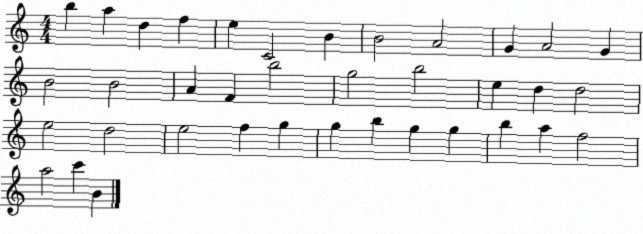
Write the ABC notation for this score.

X:1
T:
M:4/4
L:1/8
K:C
b2 a2 d2 f2 | e2 C4 B2 | B4 A4 | G2 A4 G2 |
B4 B4 | A2 F2 b4 | g4 b4 | e2 d2 d4 |
e4 d4 | e4 f2 g2 | g2 b2 g2 g2 | b2 a2 f4 |
a4 c'2 B2 |]